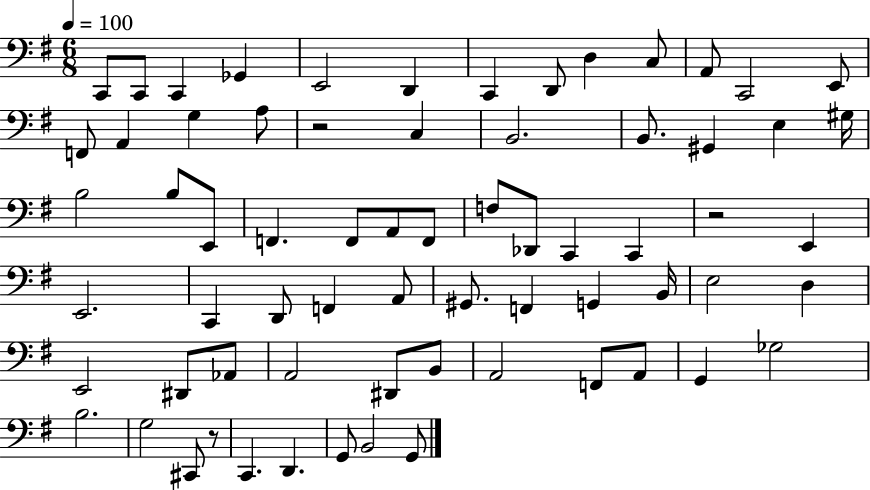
C2/e C2/e C2/q Gb2/q E2/h D2/q C2/q D2/e D3/q C3/e A2/e C2/h E2/e F2/e A2/q G3/q A3/e R/h C3/q B2/h. B2/e. G#2/q E3/q G#3/s B3/h B3/e E2/e F2/q. F2/e A2/e F2/e F3/e Db2/e C2/q C2/q R/h E2/q E2/h. C2/q D2/e F2/q A2/e G#2/e. F2/q G2/q B2/s E3/h D3/q E2/h D#2/e Ab2/e A2/h D#2/e B2/e A2/h F2/e A2/e G2/q Gb3/h B3/h. G3/h C#2/e R/e C2/q. D2/q. G2/e B2/h G2/e